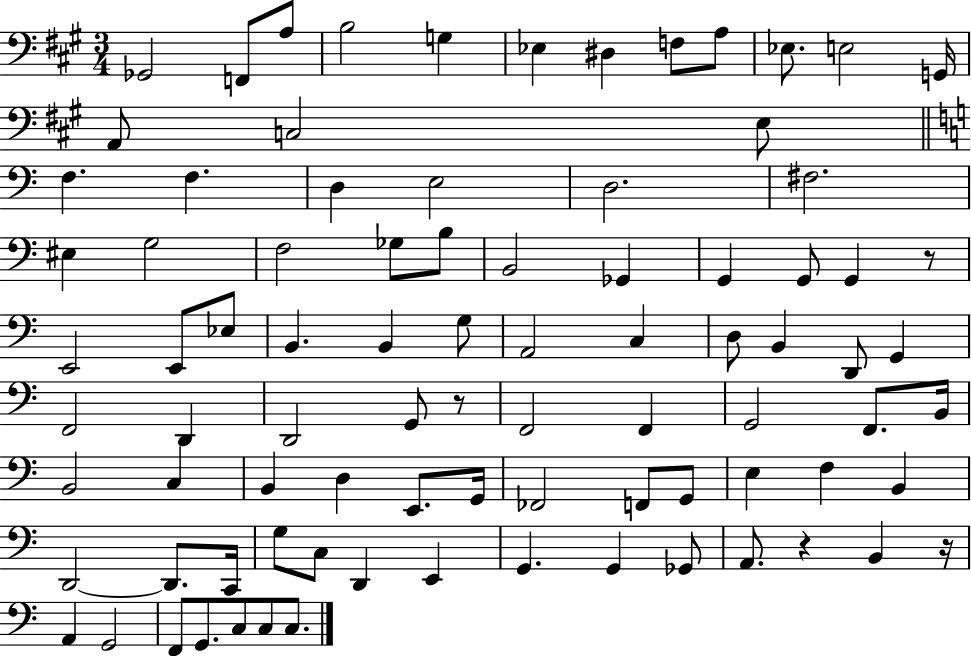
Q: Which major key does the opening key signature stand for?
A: A major